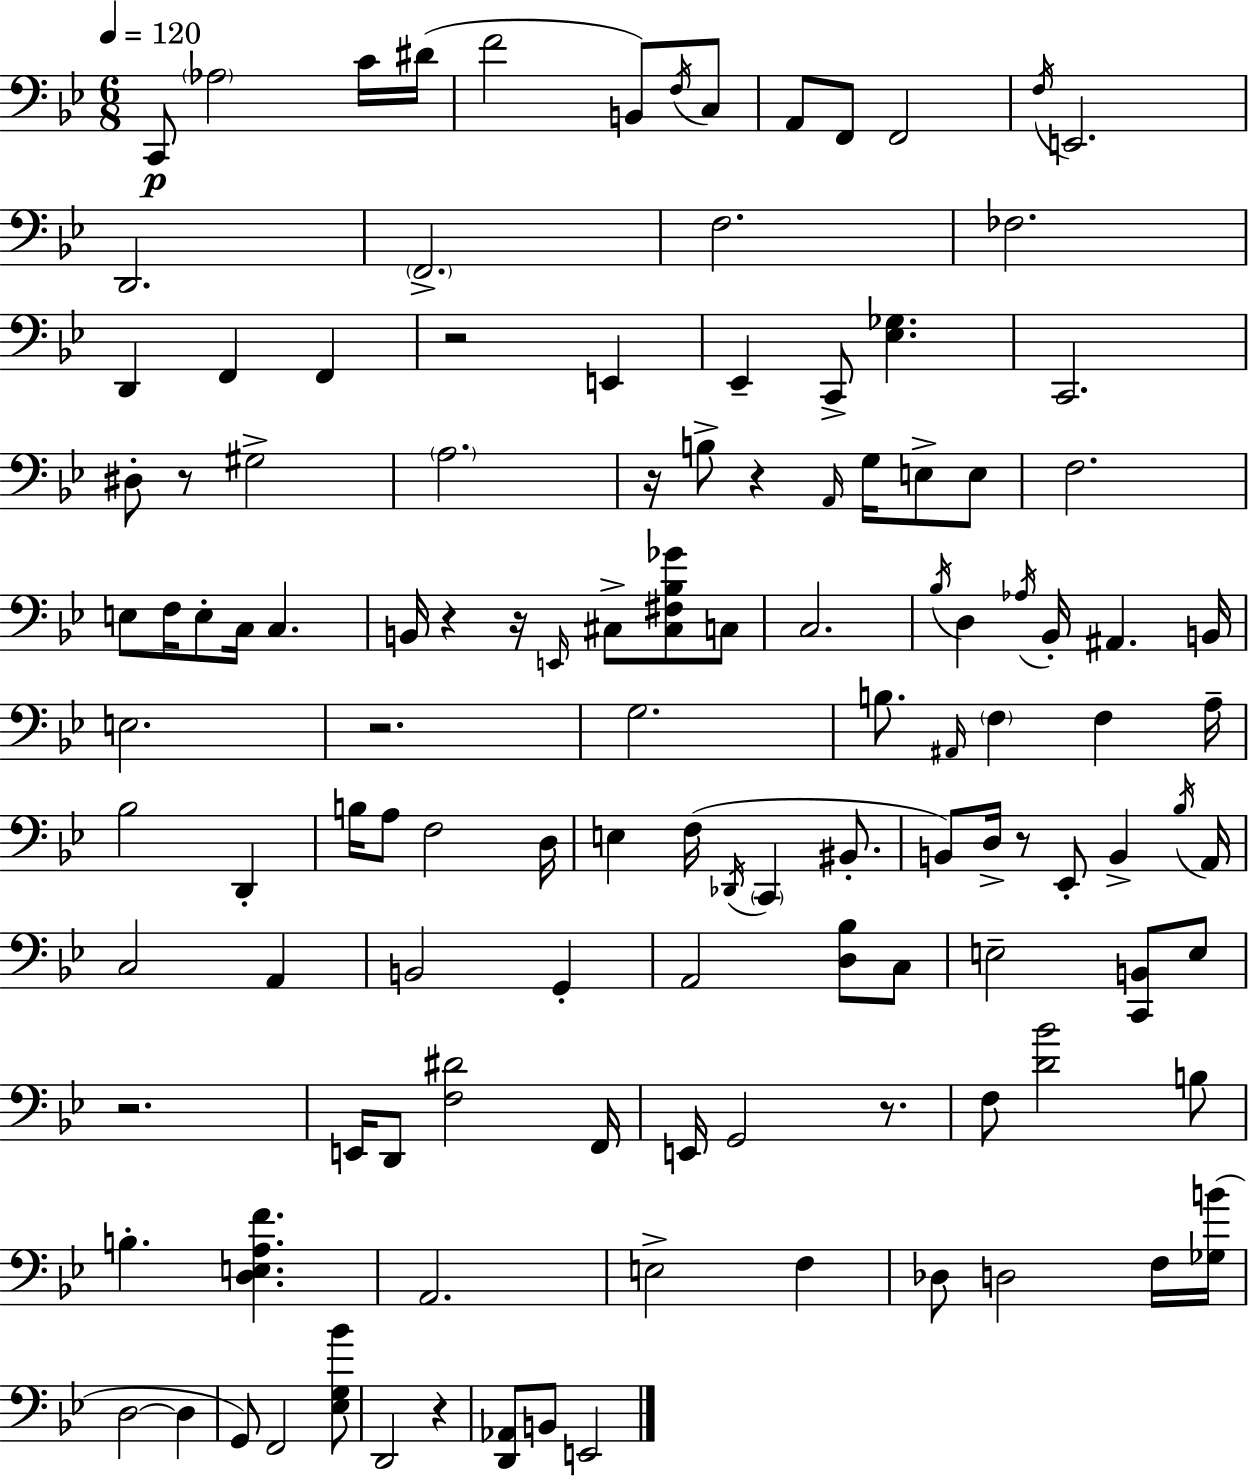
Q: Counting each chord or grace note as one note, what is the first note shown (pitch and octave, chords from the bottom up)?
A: C2